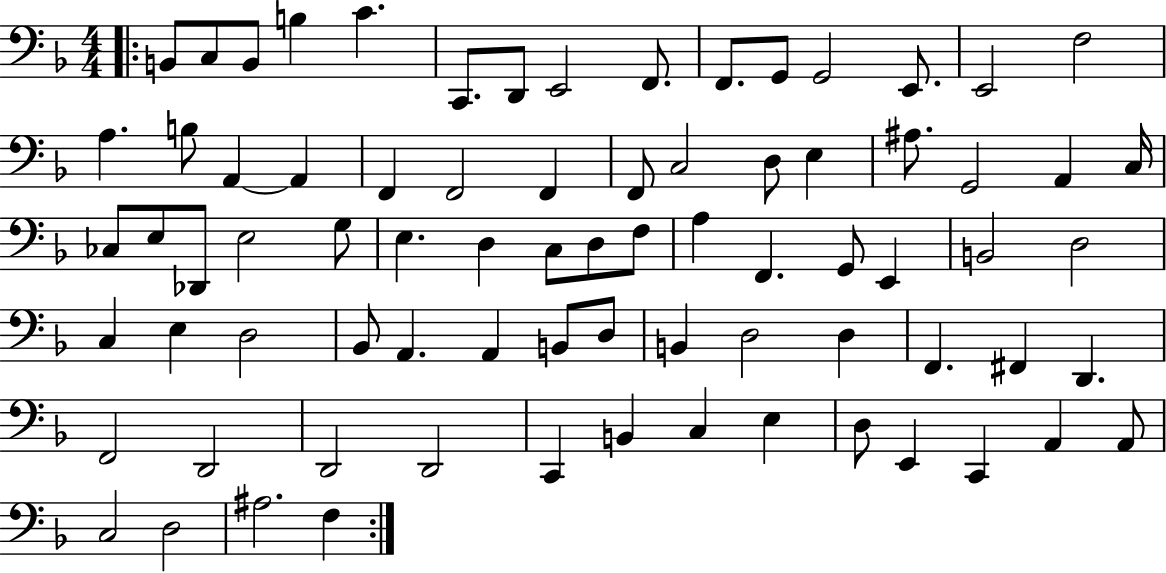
{
  \clef bass
  \numericTimeSignature
  \time 4/4
  \key f \major
  \repeat volta 2 { \bar ".|:" b,8 c8 b,8 b4 c'4. | c,8. d,8 e,2 f,8. | f,8. g,8 g,2 e,8. | e,2 f2 | \break a4. b8 a,4~ a,4 | f,4 f,2 f,4 | f,8 c2 d8 e4 | ais8. g,2 a,4 c16 | \break ces8 e8 des,8 e2 g8 | e4. d4 c8 d8 f8 | a4 f,4. g,8 e,4 | b,2 d2 | \break c4 e4 d2 | bes,8 a,4. a,4 b,8 d8 | b,4 d2 d4 | f,4. fis,4 d,4. | \break f,2 d,2 | d,2 d,2 | c,4 b,4 c4 e4 | d8 e,4 c,4 a,4 a,8 | \break c2 d2 | ais2. f4 | }
}